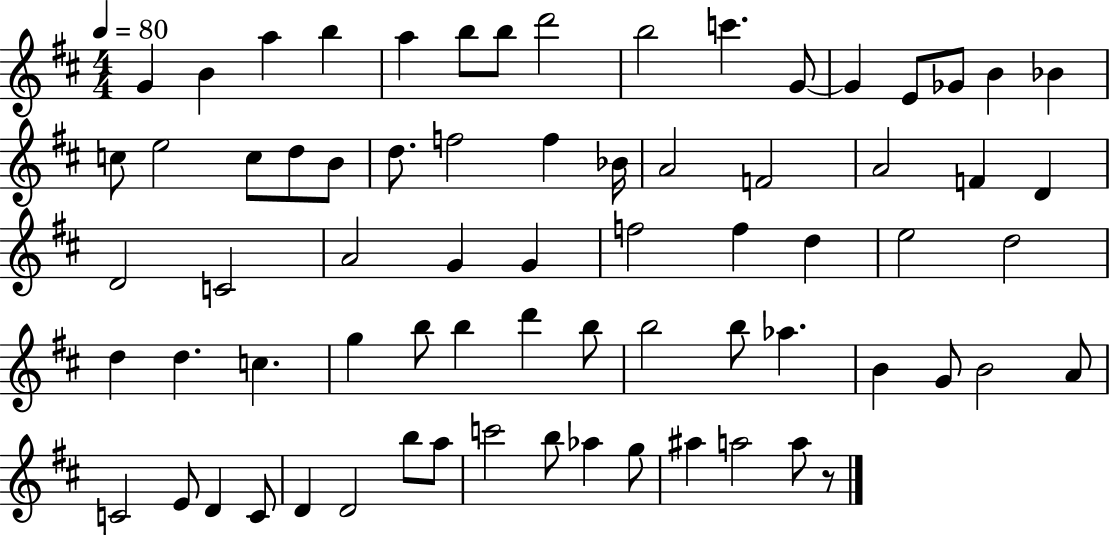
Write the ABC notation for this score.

X:1
T:
M:4/4
L:1/8
Q:1/4=80
K:D
G2 B2 a2 b2 | a2 b b d'4 | b4 =c'3 G- | G2 E _G B2 _B2 |
=c e4 =c d B | d3/2 =f4 =f2 _B/2 | A4 =F4 | A4 =F2 D2 |
D4 =C4 | A4 G2 G2 | =f4 =f2 d2 | e4 d4 |
d2 d3 =c3 | g2 b b2 d'2 b | b4 b _a3 | B2 G B4 A |
=C4 E D2 =C | D2 D4 b a | =c'4 b _a2 g | ^a2 =a4 =a z |]